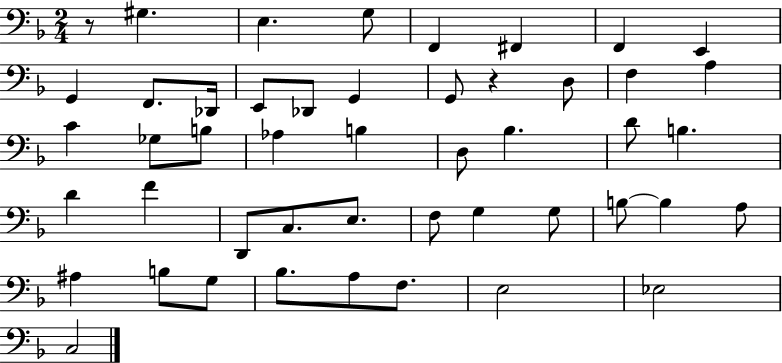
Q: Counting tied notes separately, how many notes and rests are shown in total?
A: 48